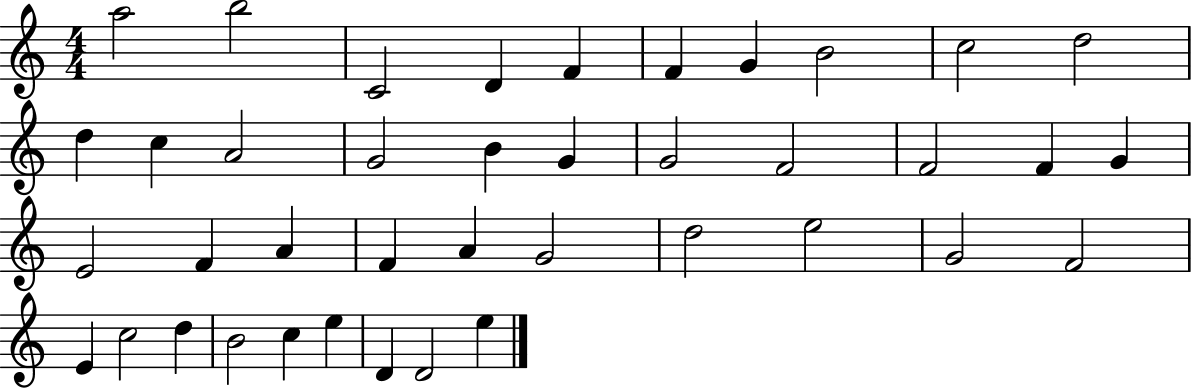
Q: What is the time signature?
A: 4/4